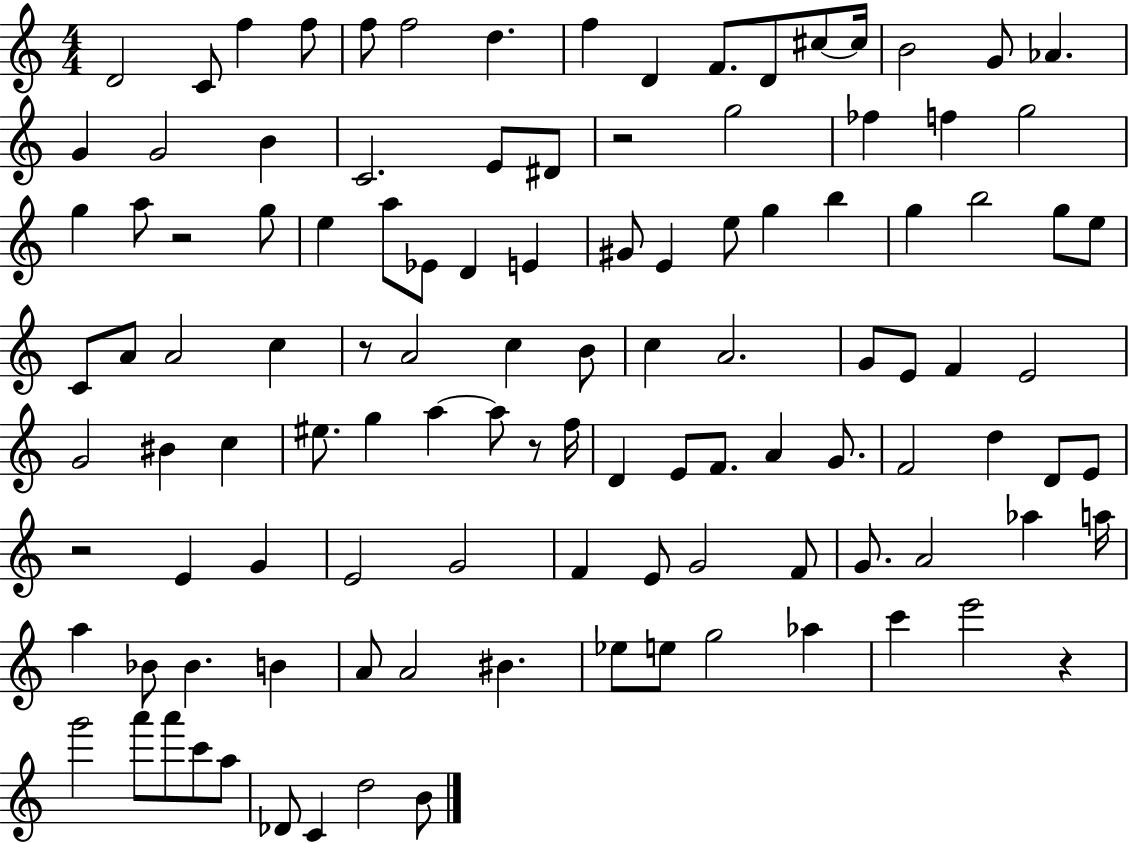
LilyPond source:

{
  \clef treble
  \numericTimeSignature
  \time 4/4
  \key c \major
  d'2 c'8 f''4 f''8 | f''8 f''2 d''4. | f''4 d'4 f'8. d'8 cis''8~ cis''16 | b'2 g'8 aes'4. | \break g'4 g'2 b'4 | c'2. e'8 dis'8 | r2 g''2 | fes''4 f''4 g''2 | \break g''4 a''8 r2 g''8 | e''4 a''8 ees'8 d'4 e'4 | gis'8 e'4 e''8 g''4 b''4 | g''4 b''2 g''8 e''8 | \break c'8 a'8 a'2 c''4 | r8 a'2 c''4 b'8 | c''4 a'2. | g'8 e'8 f'4 e'2 | \break g'2 bis'4 c''4 | eis''8. g''4 a''4~ a''8 r8 f''16 | d'4 e'8 f'8. a'4 g'8. | f'2 d''4 d'8 e'8 | \break r2 e'4 g'4 | e'2 g'2 | f'4 e'8 g'2 f'8 | g'8. a'2 aes''4 a''16 | \break a''4 bes'8 bes'4. b'4 | a'8 a'2 bis'4. | ees''8 e''8 g''2 aes''4 | c'''4 e'''2 r4 | \break g'''2 a'''8 a'''8 c'''8 a''8 | des'8 c'4 d''2 b'8 | \bar "|."
}